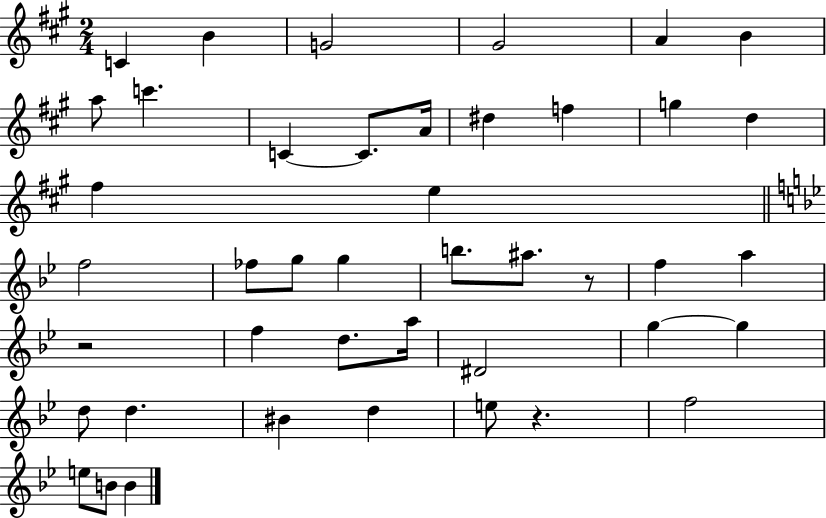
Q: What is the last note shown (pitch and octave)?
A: B4